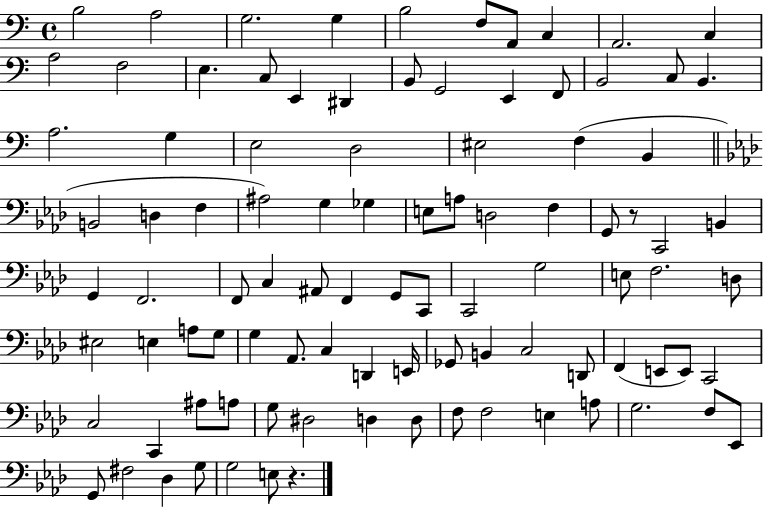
B3/h A3/h G3/h. G3/q B3/h F3/e A2/e C3/q A2/h. C3/q A3/h F3/h E3/q. C3/e E2/q D#2/q B2/e G2/h E2/q F2/e B2/h C3/e B2/q. A3/h. G3/q E3/h D3/h E#3/h F3/q B2/q B2/h D3/q F3/q A#3/h G3/q Gb3/q E3/e A3/e D3/h F3/q G2/e R/e C2/h B2/q G2/q F2/h. F2/e C3/q A#2/e F2/q G2/e C2/e C2/h G3/h E3/e F3/h. D3/e E#3/h E3/q A3/e G3/e G3/q Ab2/e. C3/q D2/q E2/s Gb2/e B2/q C3/h D2/e F2/q E2/e E2/e C2/h C3/h C2/q A#3/e A3/e G3/e D#3/h D3/q D3/e F3/e F3/h E3/q A3/e G3/h. F3/e Eb2/e G2/e F#3/h Db3/q G3/e G3/h E3/e R/q.